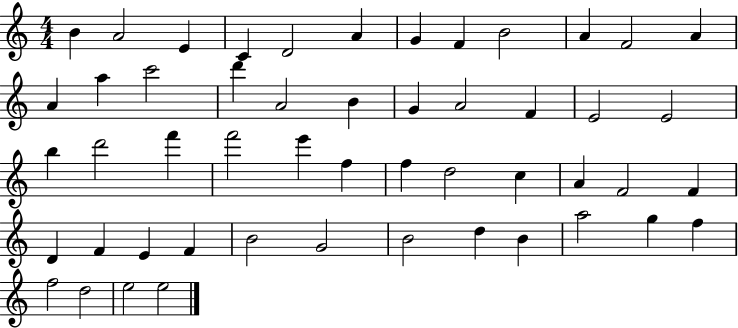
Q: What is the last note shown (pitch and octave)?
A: E5